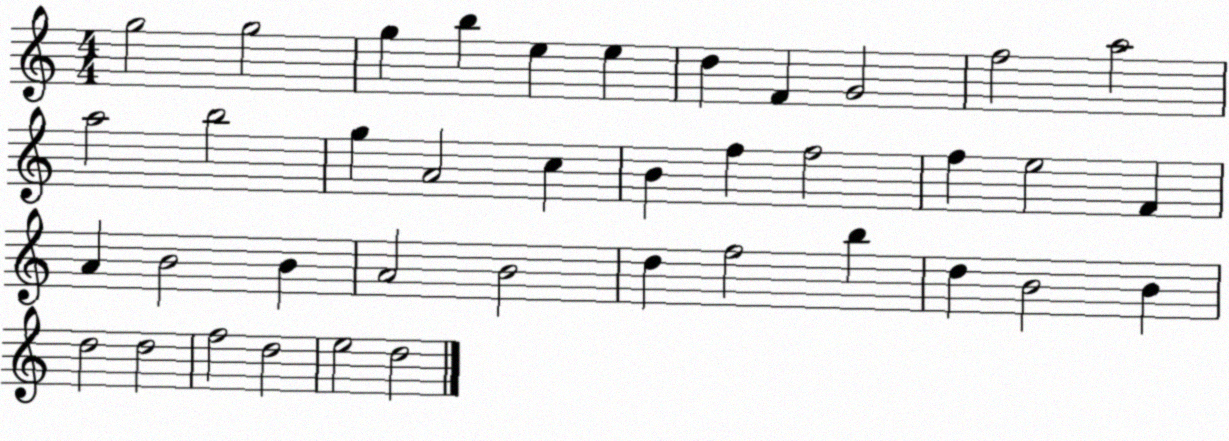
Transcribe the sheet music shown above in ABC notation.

X:1
T:
M:4/4
L:1/8
K:C
g4 g4 | g2 b2 e2 e2 | d2 F2 G4 | f4 a4 |
a4 b4 | g2 A4 c2 | B2 f2 f4 | f2 e4 F2 |
A2 B4 B2 | A4 B4 | d2 f4 b2 | d2 B4 B2 |
d4 d4 | f4 d4 | e4 d4 |]